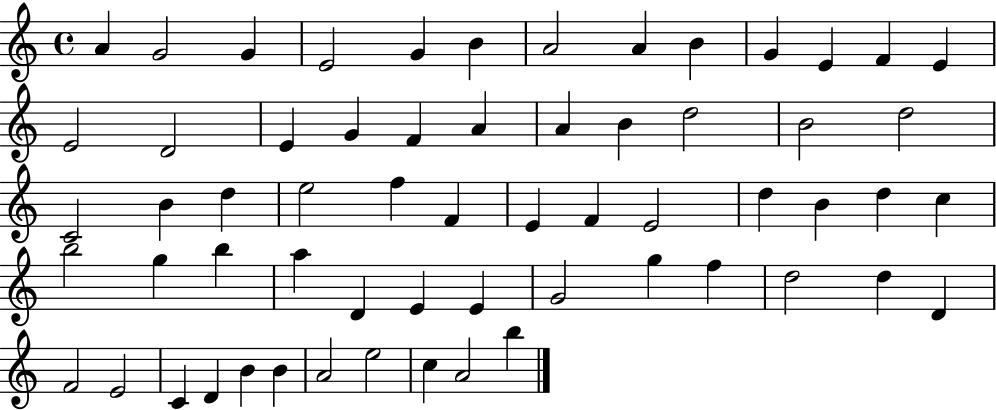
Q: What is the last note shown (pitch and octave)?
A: B5